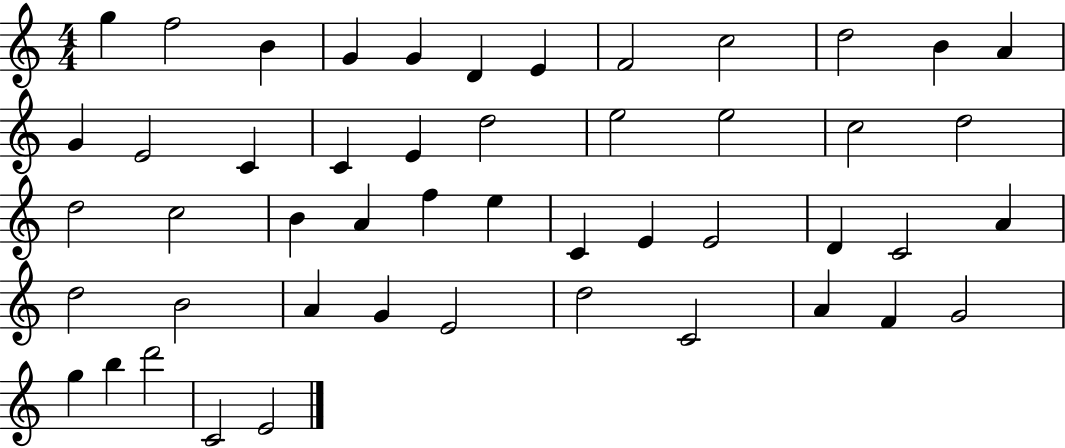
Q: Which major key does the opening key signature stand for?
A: C major